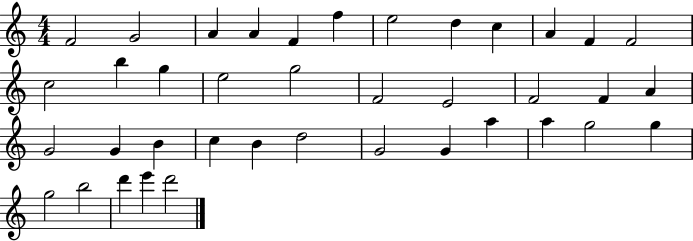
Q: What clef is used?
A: treble